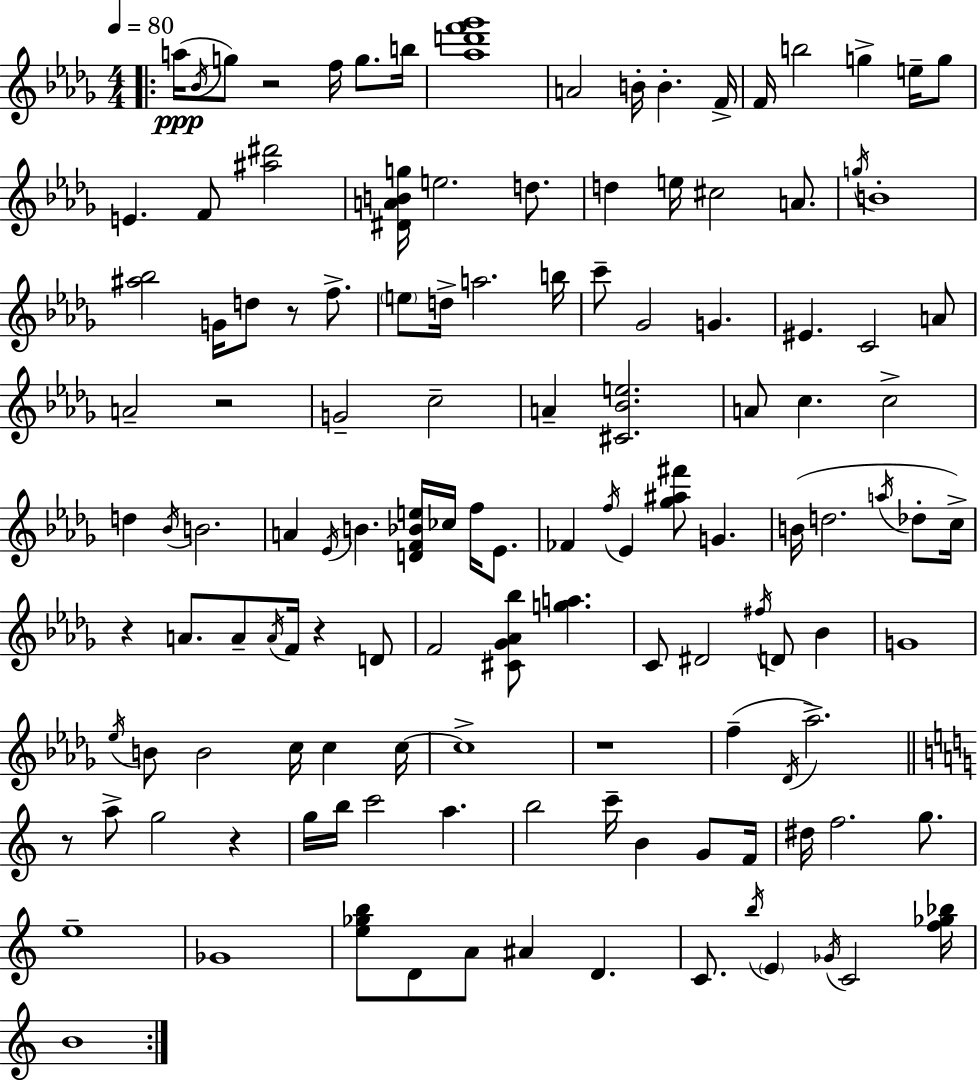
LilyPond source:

{
  \clef treble
  \numericTimeSignature
  \time 4/4
  \key bes \minor
  \tempo 4 = 80
  \repeat volta 2 { \bar ".|:" a''16(\ppp \acciaccatura { bes'16 } g''8) r2 f''16 g''8. b''16 | <aes'' d''' f''' ges'''>1 | a'2 b'16-. b'4.-. f'16-> | f'16 b''2 g''4-> e''16-- g''8 | \break e'4. f'8 <ais'' dis'''>2 | <dis' a' b' g''>16 e''2. d''8. | d''4 e''16 cis''2 a'8. | \acciaccatura { g''16 } b'1-. | \break <ais'' bes''>2 g'16 d''8 r8 f''8.-> | \parenthesize e''8 d''16-> a''2. b''16 | c'''8-- ges'2 g'4. | eis'4. c'2 a'8 | \break a'2-- r2 | g'2-- c''2-- | a'4-- <cis' bes' e''>2. | a'8 c''4. c''2-> | \break d''4 \acciaccatura { bes'16 } b'2. | a'4 \acciaccatura { ees'16 } b'4. <d' f' bes' e''>16 ces''16 f''16 ees'8. | fes'4 \acciaccatura { f''16 } ees'4 <ges'' ais'' fis'''>8 g'4. | b'16( d''2. \acciaccatura { a''16 } des''8-. c''16->) | \break r4 a'8. a'8-- \acciaccatura { a'16 } f'16 r4 d'8 | f'2 <cis' ges' aes' bes''>8 <g'' a''>4. | c'8 dis'2 \acciaccatura { fis''16 } d'8 bes'4 | g'1 | \break \acciaccatura { ees''16 } b'8 b'2 c''16 c''4 c''16~ | c''1-> | r1 | f''4--( \acciaccatura { des'16 } aes''2.->) | \break \bar "||" \break \key a \minor r8 a''8-> g''2 r4 | g''16 b''16 c'''2 a''4. | b''2 c'''16-- b'4 g'8 f'16 | dis''16 f''2. g''8. | \break e''1-- | ges'1 | <e'' ges'' b''>8 d'8 a'8 ais'4 d'4. | c'8. \acciaccatura { b''16 } \parenthesize e'4 \acciaccatura { ges'16 } c'2 <f'' ges'' bes''>16 | \break b'1 | }
}